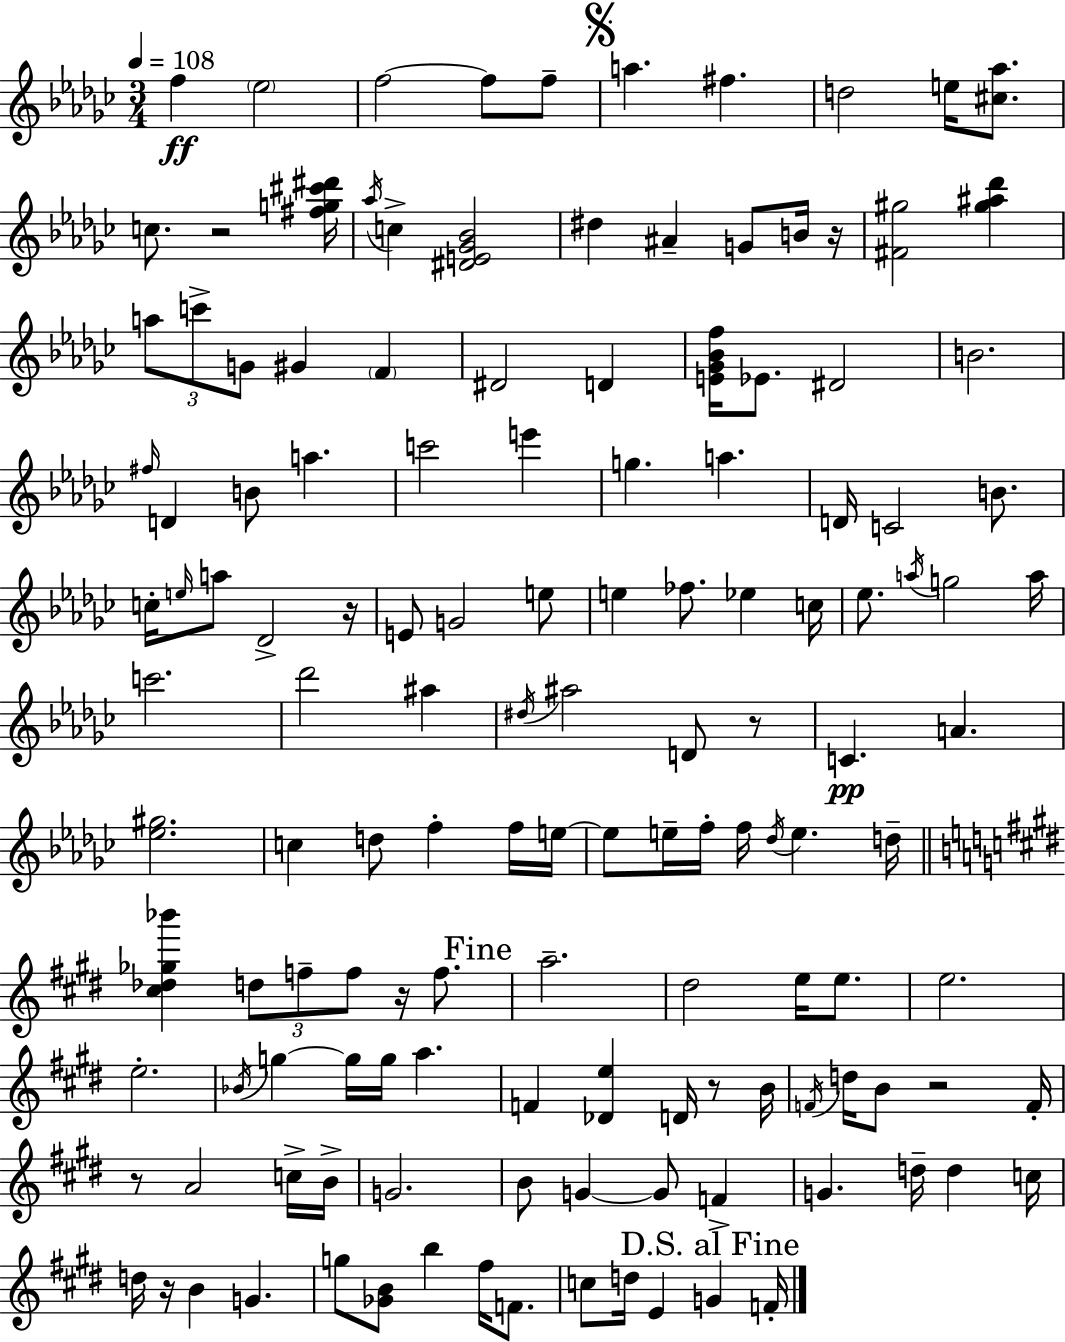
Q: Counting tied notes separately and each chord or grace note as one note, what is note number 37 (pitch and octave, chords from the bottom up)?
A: C6